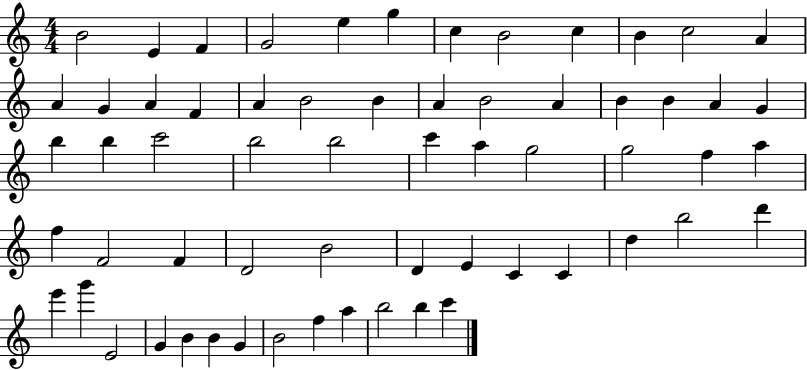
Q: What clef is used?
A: treble